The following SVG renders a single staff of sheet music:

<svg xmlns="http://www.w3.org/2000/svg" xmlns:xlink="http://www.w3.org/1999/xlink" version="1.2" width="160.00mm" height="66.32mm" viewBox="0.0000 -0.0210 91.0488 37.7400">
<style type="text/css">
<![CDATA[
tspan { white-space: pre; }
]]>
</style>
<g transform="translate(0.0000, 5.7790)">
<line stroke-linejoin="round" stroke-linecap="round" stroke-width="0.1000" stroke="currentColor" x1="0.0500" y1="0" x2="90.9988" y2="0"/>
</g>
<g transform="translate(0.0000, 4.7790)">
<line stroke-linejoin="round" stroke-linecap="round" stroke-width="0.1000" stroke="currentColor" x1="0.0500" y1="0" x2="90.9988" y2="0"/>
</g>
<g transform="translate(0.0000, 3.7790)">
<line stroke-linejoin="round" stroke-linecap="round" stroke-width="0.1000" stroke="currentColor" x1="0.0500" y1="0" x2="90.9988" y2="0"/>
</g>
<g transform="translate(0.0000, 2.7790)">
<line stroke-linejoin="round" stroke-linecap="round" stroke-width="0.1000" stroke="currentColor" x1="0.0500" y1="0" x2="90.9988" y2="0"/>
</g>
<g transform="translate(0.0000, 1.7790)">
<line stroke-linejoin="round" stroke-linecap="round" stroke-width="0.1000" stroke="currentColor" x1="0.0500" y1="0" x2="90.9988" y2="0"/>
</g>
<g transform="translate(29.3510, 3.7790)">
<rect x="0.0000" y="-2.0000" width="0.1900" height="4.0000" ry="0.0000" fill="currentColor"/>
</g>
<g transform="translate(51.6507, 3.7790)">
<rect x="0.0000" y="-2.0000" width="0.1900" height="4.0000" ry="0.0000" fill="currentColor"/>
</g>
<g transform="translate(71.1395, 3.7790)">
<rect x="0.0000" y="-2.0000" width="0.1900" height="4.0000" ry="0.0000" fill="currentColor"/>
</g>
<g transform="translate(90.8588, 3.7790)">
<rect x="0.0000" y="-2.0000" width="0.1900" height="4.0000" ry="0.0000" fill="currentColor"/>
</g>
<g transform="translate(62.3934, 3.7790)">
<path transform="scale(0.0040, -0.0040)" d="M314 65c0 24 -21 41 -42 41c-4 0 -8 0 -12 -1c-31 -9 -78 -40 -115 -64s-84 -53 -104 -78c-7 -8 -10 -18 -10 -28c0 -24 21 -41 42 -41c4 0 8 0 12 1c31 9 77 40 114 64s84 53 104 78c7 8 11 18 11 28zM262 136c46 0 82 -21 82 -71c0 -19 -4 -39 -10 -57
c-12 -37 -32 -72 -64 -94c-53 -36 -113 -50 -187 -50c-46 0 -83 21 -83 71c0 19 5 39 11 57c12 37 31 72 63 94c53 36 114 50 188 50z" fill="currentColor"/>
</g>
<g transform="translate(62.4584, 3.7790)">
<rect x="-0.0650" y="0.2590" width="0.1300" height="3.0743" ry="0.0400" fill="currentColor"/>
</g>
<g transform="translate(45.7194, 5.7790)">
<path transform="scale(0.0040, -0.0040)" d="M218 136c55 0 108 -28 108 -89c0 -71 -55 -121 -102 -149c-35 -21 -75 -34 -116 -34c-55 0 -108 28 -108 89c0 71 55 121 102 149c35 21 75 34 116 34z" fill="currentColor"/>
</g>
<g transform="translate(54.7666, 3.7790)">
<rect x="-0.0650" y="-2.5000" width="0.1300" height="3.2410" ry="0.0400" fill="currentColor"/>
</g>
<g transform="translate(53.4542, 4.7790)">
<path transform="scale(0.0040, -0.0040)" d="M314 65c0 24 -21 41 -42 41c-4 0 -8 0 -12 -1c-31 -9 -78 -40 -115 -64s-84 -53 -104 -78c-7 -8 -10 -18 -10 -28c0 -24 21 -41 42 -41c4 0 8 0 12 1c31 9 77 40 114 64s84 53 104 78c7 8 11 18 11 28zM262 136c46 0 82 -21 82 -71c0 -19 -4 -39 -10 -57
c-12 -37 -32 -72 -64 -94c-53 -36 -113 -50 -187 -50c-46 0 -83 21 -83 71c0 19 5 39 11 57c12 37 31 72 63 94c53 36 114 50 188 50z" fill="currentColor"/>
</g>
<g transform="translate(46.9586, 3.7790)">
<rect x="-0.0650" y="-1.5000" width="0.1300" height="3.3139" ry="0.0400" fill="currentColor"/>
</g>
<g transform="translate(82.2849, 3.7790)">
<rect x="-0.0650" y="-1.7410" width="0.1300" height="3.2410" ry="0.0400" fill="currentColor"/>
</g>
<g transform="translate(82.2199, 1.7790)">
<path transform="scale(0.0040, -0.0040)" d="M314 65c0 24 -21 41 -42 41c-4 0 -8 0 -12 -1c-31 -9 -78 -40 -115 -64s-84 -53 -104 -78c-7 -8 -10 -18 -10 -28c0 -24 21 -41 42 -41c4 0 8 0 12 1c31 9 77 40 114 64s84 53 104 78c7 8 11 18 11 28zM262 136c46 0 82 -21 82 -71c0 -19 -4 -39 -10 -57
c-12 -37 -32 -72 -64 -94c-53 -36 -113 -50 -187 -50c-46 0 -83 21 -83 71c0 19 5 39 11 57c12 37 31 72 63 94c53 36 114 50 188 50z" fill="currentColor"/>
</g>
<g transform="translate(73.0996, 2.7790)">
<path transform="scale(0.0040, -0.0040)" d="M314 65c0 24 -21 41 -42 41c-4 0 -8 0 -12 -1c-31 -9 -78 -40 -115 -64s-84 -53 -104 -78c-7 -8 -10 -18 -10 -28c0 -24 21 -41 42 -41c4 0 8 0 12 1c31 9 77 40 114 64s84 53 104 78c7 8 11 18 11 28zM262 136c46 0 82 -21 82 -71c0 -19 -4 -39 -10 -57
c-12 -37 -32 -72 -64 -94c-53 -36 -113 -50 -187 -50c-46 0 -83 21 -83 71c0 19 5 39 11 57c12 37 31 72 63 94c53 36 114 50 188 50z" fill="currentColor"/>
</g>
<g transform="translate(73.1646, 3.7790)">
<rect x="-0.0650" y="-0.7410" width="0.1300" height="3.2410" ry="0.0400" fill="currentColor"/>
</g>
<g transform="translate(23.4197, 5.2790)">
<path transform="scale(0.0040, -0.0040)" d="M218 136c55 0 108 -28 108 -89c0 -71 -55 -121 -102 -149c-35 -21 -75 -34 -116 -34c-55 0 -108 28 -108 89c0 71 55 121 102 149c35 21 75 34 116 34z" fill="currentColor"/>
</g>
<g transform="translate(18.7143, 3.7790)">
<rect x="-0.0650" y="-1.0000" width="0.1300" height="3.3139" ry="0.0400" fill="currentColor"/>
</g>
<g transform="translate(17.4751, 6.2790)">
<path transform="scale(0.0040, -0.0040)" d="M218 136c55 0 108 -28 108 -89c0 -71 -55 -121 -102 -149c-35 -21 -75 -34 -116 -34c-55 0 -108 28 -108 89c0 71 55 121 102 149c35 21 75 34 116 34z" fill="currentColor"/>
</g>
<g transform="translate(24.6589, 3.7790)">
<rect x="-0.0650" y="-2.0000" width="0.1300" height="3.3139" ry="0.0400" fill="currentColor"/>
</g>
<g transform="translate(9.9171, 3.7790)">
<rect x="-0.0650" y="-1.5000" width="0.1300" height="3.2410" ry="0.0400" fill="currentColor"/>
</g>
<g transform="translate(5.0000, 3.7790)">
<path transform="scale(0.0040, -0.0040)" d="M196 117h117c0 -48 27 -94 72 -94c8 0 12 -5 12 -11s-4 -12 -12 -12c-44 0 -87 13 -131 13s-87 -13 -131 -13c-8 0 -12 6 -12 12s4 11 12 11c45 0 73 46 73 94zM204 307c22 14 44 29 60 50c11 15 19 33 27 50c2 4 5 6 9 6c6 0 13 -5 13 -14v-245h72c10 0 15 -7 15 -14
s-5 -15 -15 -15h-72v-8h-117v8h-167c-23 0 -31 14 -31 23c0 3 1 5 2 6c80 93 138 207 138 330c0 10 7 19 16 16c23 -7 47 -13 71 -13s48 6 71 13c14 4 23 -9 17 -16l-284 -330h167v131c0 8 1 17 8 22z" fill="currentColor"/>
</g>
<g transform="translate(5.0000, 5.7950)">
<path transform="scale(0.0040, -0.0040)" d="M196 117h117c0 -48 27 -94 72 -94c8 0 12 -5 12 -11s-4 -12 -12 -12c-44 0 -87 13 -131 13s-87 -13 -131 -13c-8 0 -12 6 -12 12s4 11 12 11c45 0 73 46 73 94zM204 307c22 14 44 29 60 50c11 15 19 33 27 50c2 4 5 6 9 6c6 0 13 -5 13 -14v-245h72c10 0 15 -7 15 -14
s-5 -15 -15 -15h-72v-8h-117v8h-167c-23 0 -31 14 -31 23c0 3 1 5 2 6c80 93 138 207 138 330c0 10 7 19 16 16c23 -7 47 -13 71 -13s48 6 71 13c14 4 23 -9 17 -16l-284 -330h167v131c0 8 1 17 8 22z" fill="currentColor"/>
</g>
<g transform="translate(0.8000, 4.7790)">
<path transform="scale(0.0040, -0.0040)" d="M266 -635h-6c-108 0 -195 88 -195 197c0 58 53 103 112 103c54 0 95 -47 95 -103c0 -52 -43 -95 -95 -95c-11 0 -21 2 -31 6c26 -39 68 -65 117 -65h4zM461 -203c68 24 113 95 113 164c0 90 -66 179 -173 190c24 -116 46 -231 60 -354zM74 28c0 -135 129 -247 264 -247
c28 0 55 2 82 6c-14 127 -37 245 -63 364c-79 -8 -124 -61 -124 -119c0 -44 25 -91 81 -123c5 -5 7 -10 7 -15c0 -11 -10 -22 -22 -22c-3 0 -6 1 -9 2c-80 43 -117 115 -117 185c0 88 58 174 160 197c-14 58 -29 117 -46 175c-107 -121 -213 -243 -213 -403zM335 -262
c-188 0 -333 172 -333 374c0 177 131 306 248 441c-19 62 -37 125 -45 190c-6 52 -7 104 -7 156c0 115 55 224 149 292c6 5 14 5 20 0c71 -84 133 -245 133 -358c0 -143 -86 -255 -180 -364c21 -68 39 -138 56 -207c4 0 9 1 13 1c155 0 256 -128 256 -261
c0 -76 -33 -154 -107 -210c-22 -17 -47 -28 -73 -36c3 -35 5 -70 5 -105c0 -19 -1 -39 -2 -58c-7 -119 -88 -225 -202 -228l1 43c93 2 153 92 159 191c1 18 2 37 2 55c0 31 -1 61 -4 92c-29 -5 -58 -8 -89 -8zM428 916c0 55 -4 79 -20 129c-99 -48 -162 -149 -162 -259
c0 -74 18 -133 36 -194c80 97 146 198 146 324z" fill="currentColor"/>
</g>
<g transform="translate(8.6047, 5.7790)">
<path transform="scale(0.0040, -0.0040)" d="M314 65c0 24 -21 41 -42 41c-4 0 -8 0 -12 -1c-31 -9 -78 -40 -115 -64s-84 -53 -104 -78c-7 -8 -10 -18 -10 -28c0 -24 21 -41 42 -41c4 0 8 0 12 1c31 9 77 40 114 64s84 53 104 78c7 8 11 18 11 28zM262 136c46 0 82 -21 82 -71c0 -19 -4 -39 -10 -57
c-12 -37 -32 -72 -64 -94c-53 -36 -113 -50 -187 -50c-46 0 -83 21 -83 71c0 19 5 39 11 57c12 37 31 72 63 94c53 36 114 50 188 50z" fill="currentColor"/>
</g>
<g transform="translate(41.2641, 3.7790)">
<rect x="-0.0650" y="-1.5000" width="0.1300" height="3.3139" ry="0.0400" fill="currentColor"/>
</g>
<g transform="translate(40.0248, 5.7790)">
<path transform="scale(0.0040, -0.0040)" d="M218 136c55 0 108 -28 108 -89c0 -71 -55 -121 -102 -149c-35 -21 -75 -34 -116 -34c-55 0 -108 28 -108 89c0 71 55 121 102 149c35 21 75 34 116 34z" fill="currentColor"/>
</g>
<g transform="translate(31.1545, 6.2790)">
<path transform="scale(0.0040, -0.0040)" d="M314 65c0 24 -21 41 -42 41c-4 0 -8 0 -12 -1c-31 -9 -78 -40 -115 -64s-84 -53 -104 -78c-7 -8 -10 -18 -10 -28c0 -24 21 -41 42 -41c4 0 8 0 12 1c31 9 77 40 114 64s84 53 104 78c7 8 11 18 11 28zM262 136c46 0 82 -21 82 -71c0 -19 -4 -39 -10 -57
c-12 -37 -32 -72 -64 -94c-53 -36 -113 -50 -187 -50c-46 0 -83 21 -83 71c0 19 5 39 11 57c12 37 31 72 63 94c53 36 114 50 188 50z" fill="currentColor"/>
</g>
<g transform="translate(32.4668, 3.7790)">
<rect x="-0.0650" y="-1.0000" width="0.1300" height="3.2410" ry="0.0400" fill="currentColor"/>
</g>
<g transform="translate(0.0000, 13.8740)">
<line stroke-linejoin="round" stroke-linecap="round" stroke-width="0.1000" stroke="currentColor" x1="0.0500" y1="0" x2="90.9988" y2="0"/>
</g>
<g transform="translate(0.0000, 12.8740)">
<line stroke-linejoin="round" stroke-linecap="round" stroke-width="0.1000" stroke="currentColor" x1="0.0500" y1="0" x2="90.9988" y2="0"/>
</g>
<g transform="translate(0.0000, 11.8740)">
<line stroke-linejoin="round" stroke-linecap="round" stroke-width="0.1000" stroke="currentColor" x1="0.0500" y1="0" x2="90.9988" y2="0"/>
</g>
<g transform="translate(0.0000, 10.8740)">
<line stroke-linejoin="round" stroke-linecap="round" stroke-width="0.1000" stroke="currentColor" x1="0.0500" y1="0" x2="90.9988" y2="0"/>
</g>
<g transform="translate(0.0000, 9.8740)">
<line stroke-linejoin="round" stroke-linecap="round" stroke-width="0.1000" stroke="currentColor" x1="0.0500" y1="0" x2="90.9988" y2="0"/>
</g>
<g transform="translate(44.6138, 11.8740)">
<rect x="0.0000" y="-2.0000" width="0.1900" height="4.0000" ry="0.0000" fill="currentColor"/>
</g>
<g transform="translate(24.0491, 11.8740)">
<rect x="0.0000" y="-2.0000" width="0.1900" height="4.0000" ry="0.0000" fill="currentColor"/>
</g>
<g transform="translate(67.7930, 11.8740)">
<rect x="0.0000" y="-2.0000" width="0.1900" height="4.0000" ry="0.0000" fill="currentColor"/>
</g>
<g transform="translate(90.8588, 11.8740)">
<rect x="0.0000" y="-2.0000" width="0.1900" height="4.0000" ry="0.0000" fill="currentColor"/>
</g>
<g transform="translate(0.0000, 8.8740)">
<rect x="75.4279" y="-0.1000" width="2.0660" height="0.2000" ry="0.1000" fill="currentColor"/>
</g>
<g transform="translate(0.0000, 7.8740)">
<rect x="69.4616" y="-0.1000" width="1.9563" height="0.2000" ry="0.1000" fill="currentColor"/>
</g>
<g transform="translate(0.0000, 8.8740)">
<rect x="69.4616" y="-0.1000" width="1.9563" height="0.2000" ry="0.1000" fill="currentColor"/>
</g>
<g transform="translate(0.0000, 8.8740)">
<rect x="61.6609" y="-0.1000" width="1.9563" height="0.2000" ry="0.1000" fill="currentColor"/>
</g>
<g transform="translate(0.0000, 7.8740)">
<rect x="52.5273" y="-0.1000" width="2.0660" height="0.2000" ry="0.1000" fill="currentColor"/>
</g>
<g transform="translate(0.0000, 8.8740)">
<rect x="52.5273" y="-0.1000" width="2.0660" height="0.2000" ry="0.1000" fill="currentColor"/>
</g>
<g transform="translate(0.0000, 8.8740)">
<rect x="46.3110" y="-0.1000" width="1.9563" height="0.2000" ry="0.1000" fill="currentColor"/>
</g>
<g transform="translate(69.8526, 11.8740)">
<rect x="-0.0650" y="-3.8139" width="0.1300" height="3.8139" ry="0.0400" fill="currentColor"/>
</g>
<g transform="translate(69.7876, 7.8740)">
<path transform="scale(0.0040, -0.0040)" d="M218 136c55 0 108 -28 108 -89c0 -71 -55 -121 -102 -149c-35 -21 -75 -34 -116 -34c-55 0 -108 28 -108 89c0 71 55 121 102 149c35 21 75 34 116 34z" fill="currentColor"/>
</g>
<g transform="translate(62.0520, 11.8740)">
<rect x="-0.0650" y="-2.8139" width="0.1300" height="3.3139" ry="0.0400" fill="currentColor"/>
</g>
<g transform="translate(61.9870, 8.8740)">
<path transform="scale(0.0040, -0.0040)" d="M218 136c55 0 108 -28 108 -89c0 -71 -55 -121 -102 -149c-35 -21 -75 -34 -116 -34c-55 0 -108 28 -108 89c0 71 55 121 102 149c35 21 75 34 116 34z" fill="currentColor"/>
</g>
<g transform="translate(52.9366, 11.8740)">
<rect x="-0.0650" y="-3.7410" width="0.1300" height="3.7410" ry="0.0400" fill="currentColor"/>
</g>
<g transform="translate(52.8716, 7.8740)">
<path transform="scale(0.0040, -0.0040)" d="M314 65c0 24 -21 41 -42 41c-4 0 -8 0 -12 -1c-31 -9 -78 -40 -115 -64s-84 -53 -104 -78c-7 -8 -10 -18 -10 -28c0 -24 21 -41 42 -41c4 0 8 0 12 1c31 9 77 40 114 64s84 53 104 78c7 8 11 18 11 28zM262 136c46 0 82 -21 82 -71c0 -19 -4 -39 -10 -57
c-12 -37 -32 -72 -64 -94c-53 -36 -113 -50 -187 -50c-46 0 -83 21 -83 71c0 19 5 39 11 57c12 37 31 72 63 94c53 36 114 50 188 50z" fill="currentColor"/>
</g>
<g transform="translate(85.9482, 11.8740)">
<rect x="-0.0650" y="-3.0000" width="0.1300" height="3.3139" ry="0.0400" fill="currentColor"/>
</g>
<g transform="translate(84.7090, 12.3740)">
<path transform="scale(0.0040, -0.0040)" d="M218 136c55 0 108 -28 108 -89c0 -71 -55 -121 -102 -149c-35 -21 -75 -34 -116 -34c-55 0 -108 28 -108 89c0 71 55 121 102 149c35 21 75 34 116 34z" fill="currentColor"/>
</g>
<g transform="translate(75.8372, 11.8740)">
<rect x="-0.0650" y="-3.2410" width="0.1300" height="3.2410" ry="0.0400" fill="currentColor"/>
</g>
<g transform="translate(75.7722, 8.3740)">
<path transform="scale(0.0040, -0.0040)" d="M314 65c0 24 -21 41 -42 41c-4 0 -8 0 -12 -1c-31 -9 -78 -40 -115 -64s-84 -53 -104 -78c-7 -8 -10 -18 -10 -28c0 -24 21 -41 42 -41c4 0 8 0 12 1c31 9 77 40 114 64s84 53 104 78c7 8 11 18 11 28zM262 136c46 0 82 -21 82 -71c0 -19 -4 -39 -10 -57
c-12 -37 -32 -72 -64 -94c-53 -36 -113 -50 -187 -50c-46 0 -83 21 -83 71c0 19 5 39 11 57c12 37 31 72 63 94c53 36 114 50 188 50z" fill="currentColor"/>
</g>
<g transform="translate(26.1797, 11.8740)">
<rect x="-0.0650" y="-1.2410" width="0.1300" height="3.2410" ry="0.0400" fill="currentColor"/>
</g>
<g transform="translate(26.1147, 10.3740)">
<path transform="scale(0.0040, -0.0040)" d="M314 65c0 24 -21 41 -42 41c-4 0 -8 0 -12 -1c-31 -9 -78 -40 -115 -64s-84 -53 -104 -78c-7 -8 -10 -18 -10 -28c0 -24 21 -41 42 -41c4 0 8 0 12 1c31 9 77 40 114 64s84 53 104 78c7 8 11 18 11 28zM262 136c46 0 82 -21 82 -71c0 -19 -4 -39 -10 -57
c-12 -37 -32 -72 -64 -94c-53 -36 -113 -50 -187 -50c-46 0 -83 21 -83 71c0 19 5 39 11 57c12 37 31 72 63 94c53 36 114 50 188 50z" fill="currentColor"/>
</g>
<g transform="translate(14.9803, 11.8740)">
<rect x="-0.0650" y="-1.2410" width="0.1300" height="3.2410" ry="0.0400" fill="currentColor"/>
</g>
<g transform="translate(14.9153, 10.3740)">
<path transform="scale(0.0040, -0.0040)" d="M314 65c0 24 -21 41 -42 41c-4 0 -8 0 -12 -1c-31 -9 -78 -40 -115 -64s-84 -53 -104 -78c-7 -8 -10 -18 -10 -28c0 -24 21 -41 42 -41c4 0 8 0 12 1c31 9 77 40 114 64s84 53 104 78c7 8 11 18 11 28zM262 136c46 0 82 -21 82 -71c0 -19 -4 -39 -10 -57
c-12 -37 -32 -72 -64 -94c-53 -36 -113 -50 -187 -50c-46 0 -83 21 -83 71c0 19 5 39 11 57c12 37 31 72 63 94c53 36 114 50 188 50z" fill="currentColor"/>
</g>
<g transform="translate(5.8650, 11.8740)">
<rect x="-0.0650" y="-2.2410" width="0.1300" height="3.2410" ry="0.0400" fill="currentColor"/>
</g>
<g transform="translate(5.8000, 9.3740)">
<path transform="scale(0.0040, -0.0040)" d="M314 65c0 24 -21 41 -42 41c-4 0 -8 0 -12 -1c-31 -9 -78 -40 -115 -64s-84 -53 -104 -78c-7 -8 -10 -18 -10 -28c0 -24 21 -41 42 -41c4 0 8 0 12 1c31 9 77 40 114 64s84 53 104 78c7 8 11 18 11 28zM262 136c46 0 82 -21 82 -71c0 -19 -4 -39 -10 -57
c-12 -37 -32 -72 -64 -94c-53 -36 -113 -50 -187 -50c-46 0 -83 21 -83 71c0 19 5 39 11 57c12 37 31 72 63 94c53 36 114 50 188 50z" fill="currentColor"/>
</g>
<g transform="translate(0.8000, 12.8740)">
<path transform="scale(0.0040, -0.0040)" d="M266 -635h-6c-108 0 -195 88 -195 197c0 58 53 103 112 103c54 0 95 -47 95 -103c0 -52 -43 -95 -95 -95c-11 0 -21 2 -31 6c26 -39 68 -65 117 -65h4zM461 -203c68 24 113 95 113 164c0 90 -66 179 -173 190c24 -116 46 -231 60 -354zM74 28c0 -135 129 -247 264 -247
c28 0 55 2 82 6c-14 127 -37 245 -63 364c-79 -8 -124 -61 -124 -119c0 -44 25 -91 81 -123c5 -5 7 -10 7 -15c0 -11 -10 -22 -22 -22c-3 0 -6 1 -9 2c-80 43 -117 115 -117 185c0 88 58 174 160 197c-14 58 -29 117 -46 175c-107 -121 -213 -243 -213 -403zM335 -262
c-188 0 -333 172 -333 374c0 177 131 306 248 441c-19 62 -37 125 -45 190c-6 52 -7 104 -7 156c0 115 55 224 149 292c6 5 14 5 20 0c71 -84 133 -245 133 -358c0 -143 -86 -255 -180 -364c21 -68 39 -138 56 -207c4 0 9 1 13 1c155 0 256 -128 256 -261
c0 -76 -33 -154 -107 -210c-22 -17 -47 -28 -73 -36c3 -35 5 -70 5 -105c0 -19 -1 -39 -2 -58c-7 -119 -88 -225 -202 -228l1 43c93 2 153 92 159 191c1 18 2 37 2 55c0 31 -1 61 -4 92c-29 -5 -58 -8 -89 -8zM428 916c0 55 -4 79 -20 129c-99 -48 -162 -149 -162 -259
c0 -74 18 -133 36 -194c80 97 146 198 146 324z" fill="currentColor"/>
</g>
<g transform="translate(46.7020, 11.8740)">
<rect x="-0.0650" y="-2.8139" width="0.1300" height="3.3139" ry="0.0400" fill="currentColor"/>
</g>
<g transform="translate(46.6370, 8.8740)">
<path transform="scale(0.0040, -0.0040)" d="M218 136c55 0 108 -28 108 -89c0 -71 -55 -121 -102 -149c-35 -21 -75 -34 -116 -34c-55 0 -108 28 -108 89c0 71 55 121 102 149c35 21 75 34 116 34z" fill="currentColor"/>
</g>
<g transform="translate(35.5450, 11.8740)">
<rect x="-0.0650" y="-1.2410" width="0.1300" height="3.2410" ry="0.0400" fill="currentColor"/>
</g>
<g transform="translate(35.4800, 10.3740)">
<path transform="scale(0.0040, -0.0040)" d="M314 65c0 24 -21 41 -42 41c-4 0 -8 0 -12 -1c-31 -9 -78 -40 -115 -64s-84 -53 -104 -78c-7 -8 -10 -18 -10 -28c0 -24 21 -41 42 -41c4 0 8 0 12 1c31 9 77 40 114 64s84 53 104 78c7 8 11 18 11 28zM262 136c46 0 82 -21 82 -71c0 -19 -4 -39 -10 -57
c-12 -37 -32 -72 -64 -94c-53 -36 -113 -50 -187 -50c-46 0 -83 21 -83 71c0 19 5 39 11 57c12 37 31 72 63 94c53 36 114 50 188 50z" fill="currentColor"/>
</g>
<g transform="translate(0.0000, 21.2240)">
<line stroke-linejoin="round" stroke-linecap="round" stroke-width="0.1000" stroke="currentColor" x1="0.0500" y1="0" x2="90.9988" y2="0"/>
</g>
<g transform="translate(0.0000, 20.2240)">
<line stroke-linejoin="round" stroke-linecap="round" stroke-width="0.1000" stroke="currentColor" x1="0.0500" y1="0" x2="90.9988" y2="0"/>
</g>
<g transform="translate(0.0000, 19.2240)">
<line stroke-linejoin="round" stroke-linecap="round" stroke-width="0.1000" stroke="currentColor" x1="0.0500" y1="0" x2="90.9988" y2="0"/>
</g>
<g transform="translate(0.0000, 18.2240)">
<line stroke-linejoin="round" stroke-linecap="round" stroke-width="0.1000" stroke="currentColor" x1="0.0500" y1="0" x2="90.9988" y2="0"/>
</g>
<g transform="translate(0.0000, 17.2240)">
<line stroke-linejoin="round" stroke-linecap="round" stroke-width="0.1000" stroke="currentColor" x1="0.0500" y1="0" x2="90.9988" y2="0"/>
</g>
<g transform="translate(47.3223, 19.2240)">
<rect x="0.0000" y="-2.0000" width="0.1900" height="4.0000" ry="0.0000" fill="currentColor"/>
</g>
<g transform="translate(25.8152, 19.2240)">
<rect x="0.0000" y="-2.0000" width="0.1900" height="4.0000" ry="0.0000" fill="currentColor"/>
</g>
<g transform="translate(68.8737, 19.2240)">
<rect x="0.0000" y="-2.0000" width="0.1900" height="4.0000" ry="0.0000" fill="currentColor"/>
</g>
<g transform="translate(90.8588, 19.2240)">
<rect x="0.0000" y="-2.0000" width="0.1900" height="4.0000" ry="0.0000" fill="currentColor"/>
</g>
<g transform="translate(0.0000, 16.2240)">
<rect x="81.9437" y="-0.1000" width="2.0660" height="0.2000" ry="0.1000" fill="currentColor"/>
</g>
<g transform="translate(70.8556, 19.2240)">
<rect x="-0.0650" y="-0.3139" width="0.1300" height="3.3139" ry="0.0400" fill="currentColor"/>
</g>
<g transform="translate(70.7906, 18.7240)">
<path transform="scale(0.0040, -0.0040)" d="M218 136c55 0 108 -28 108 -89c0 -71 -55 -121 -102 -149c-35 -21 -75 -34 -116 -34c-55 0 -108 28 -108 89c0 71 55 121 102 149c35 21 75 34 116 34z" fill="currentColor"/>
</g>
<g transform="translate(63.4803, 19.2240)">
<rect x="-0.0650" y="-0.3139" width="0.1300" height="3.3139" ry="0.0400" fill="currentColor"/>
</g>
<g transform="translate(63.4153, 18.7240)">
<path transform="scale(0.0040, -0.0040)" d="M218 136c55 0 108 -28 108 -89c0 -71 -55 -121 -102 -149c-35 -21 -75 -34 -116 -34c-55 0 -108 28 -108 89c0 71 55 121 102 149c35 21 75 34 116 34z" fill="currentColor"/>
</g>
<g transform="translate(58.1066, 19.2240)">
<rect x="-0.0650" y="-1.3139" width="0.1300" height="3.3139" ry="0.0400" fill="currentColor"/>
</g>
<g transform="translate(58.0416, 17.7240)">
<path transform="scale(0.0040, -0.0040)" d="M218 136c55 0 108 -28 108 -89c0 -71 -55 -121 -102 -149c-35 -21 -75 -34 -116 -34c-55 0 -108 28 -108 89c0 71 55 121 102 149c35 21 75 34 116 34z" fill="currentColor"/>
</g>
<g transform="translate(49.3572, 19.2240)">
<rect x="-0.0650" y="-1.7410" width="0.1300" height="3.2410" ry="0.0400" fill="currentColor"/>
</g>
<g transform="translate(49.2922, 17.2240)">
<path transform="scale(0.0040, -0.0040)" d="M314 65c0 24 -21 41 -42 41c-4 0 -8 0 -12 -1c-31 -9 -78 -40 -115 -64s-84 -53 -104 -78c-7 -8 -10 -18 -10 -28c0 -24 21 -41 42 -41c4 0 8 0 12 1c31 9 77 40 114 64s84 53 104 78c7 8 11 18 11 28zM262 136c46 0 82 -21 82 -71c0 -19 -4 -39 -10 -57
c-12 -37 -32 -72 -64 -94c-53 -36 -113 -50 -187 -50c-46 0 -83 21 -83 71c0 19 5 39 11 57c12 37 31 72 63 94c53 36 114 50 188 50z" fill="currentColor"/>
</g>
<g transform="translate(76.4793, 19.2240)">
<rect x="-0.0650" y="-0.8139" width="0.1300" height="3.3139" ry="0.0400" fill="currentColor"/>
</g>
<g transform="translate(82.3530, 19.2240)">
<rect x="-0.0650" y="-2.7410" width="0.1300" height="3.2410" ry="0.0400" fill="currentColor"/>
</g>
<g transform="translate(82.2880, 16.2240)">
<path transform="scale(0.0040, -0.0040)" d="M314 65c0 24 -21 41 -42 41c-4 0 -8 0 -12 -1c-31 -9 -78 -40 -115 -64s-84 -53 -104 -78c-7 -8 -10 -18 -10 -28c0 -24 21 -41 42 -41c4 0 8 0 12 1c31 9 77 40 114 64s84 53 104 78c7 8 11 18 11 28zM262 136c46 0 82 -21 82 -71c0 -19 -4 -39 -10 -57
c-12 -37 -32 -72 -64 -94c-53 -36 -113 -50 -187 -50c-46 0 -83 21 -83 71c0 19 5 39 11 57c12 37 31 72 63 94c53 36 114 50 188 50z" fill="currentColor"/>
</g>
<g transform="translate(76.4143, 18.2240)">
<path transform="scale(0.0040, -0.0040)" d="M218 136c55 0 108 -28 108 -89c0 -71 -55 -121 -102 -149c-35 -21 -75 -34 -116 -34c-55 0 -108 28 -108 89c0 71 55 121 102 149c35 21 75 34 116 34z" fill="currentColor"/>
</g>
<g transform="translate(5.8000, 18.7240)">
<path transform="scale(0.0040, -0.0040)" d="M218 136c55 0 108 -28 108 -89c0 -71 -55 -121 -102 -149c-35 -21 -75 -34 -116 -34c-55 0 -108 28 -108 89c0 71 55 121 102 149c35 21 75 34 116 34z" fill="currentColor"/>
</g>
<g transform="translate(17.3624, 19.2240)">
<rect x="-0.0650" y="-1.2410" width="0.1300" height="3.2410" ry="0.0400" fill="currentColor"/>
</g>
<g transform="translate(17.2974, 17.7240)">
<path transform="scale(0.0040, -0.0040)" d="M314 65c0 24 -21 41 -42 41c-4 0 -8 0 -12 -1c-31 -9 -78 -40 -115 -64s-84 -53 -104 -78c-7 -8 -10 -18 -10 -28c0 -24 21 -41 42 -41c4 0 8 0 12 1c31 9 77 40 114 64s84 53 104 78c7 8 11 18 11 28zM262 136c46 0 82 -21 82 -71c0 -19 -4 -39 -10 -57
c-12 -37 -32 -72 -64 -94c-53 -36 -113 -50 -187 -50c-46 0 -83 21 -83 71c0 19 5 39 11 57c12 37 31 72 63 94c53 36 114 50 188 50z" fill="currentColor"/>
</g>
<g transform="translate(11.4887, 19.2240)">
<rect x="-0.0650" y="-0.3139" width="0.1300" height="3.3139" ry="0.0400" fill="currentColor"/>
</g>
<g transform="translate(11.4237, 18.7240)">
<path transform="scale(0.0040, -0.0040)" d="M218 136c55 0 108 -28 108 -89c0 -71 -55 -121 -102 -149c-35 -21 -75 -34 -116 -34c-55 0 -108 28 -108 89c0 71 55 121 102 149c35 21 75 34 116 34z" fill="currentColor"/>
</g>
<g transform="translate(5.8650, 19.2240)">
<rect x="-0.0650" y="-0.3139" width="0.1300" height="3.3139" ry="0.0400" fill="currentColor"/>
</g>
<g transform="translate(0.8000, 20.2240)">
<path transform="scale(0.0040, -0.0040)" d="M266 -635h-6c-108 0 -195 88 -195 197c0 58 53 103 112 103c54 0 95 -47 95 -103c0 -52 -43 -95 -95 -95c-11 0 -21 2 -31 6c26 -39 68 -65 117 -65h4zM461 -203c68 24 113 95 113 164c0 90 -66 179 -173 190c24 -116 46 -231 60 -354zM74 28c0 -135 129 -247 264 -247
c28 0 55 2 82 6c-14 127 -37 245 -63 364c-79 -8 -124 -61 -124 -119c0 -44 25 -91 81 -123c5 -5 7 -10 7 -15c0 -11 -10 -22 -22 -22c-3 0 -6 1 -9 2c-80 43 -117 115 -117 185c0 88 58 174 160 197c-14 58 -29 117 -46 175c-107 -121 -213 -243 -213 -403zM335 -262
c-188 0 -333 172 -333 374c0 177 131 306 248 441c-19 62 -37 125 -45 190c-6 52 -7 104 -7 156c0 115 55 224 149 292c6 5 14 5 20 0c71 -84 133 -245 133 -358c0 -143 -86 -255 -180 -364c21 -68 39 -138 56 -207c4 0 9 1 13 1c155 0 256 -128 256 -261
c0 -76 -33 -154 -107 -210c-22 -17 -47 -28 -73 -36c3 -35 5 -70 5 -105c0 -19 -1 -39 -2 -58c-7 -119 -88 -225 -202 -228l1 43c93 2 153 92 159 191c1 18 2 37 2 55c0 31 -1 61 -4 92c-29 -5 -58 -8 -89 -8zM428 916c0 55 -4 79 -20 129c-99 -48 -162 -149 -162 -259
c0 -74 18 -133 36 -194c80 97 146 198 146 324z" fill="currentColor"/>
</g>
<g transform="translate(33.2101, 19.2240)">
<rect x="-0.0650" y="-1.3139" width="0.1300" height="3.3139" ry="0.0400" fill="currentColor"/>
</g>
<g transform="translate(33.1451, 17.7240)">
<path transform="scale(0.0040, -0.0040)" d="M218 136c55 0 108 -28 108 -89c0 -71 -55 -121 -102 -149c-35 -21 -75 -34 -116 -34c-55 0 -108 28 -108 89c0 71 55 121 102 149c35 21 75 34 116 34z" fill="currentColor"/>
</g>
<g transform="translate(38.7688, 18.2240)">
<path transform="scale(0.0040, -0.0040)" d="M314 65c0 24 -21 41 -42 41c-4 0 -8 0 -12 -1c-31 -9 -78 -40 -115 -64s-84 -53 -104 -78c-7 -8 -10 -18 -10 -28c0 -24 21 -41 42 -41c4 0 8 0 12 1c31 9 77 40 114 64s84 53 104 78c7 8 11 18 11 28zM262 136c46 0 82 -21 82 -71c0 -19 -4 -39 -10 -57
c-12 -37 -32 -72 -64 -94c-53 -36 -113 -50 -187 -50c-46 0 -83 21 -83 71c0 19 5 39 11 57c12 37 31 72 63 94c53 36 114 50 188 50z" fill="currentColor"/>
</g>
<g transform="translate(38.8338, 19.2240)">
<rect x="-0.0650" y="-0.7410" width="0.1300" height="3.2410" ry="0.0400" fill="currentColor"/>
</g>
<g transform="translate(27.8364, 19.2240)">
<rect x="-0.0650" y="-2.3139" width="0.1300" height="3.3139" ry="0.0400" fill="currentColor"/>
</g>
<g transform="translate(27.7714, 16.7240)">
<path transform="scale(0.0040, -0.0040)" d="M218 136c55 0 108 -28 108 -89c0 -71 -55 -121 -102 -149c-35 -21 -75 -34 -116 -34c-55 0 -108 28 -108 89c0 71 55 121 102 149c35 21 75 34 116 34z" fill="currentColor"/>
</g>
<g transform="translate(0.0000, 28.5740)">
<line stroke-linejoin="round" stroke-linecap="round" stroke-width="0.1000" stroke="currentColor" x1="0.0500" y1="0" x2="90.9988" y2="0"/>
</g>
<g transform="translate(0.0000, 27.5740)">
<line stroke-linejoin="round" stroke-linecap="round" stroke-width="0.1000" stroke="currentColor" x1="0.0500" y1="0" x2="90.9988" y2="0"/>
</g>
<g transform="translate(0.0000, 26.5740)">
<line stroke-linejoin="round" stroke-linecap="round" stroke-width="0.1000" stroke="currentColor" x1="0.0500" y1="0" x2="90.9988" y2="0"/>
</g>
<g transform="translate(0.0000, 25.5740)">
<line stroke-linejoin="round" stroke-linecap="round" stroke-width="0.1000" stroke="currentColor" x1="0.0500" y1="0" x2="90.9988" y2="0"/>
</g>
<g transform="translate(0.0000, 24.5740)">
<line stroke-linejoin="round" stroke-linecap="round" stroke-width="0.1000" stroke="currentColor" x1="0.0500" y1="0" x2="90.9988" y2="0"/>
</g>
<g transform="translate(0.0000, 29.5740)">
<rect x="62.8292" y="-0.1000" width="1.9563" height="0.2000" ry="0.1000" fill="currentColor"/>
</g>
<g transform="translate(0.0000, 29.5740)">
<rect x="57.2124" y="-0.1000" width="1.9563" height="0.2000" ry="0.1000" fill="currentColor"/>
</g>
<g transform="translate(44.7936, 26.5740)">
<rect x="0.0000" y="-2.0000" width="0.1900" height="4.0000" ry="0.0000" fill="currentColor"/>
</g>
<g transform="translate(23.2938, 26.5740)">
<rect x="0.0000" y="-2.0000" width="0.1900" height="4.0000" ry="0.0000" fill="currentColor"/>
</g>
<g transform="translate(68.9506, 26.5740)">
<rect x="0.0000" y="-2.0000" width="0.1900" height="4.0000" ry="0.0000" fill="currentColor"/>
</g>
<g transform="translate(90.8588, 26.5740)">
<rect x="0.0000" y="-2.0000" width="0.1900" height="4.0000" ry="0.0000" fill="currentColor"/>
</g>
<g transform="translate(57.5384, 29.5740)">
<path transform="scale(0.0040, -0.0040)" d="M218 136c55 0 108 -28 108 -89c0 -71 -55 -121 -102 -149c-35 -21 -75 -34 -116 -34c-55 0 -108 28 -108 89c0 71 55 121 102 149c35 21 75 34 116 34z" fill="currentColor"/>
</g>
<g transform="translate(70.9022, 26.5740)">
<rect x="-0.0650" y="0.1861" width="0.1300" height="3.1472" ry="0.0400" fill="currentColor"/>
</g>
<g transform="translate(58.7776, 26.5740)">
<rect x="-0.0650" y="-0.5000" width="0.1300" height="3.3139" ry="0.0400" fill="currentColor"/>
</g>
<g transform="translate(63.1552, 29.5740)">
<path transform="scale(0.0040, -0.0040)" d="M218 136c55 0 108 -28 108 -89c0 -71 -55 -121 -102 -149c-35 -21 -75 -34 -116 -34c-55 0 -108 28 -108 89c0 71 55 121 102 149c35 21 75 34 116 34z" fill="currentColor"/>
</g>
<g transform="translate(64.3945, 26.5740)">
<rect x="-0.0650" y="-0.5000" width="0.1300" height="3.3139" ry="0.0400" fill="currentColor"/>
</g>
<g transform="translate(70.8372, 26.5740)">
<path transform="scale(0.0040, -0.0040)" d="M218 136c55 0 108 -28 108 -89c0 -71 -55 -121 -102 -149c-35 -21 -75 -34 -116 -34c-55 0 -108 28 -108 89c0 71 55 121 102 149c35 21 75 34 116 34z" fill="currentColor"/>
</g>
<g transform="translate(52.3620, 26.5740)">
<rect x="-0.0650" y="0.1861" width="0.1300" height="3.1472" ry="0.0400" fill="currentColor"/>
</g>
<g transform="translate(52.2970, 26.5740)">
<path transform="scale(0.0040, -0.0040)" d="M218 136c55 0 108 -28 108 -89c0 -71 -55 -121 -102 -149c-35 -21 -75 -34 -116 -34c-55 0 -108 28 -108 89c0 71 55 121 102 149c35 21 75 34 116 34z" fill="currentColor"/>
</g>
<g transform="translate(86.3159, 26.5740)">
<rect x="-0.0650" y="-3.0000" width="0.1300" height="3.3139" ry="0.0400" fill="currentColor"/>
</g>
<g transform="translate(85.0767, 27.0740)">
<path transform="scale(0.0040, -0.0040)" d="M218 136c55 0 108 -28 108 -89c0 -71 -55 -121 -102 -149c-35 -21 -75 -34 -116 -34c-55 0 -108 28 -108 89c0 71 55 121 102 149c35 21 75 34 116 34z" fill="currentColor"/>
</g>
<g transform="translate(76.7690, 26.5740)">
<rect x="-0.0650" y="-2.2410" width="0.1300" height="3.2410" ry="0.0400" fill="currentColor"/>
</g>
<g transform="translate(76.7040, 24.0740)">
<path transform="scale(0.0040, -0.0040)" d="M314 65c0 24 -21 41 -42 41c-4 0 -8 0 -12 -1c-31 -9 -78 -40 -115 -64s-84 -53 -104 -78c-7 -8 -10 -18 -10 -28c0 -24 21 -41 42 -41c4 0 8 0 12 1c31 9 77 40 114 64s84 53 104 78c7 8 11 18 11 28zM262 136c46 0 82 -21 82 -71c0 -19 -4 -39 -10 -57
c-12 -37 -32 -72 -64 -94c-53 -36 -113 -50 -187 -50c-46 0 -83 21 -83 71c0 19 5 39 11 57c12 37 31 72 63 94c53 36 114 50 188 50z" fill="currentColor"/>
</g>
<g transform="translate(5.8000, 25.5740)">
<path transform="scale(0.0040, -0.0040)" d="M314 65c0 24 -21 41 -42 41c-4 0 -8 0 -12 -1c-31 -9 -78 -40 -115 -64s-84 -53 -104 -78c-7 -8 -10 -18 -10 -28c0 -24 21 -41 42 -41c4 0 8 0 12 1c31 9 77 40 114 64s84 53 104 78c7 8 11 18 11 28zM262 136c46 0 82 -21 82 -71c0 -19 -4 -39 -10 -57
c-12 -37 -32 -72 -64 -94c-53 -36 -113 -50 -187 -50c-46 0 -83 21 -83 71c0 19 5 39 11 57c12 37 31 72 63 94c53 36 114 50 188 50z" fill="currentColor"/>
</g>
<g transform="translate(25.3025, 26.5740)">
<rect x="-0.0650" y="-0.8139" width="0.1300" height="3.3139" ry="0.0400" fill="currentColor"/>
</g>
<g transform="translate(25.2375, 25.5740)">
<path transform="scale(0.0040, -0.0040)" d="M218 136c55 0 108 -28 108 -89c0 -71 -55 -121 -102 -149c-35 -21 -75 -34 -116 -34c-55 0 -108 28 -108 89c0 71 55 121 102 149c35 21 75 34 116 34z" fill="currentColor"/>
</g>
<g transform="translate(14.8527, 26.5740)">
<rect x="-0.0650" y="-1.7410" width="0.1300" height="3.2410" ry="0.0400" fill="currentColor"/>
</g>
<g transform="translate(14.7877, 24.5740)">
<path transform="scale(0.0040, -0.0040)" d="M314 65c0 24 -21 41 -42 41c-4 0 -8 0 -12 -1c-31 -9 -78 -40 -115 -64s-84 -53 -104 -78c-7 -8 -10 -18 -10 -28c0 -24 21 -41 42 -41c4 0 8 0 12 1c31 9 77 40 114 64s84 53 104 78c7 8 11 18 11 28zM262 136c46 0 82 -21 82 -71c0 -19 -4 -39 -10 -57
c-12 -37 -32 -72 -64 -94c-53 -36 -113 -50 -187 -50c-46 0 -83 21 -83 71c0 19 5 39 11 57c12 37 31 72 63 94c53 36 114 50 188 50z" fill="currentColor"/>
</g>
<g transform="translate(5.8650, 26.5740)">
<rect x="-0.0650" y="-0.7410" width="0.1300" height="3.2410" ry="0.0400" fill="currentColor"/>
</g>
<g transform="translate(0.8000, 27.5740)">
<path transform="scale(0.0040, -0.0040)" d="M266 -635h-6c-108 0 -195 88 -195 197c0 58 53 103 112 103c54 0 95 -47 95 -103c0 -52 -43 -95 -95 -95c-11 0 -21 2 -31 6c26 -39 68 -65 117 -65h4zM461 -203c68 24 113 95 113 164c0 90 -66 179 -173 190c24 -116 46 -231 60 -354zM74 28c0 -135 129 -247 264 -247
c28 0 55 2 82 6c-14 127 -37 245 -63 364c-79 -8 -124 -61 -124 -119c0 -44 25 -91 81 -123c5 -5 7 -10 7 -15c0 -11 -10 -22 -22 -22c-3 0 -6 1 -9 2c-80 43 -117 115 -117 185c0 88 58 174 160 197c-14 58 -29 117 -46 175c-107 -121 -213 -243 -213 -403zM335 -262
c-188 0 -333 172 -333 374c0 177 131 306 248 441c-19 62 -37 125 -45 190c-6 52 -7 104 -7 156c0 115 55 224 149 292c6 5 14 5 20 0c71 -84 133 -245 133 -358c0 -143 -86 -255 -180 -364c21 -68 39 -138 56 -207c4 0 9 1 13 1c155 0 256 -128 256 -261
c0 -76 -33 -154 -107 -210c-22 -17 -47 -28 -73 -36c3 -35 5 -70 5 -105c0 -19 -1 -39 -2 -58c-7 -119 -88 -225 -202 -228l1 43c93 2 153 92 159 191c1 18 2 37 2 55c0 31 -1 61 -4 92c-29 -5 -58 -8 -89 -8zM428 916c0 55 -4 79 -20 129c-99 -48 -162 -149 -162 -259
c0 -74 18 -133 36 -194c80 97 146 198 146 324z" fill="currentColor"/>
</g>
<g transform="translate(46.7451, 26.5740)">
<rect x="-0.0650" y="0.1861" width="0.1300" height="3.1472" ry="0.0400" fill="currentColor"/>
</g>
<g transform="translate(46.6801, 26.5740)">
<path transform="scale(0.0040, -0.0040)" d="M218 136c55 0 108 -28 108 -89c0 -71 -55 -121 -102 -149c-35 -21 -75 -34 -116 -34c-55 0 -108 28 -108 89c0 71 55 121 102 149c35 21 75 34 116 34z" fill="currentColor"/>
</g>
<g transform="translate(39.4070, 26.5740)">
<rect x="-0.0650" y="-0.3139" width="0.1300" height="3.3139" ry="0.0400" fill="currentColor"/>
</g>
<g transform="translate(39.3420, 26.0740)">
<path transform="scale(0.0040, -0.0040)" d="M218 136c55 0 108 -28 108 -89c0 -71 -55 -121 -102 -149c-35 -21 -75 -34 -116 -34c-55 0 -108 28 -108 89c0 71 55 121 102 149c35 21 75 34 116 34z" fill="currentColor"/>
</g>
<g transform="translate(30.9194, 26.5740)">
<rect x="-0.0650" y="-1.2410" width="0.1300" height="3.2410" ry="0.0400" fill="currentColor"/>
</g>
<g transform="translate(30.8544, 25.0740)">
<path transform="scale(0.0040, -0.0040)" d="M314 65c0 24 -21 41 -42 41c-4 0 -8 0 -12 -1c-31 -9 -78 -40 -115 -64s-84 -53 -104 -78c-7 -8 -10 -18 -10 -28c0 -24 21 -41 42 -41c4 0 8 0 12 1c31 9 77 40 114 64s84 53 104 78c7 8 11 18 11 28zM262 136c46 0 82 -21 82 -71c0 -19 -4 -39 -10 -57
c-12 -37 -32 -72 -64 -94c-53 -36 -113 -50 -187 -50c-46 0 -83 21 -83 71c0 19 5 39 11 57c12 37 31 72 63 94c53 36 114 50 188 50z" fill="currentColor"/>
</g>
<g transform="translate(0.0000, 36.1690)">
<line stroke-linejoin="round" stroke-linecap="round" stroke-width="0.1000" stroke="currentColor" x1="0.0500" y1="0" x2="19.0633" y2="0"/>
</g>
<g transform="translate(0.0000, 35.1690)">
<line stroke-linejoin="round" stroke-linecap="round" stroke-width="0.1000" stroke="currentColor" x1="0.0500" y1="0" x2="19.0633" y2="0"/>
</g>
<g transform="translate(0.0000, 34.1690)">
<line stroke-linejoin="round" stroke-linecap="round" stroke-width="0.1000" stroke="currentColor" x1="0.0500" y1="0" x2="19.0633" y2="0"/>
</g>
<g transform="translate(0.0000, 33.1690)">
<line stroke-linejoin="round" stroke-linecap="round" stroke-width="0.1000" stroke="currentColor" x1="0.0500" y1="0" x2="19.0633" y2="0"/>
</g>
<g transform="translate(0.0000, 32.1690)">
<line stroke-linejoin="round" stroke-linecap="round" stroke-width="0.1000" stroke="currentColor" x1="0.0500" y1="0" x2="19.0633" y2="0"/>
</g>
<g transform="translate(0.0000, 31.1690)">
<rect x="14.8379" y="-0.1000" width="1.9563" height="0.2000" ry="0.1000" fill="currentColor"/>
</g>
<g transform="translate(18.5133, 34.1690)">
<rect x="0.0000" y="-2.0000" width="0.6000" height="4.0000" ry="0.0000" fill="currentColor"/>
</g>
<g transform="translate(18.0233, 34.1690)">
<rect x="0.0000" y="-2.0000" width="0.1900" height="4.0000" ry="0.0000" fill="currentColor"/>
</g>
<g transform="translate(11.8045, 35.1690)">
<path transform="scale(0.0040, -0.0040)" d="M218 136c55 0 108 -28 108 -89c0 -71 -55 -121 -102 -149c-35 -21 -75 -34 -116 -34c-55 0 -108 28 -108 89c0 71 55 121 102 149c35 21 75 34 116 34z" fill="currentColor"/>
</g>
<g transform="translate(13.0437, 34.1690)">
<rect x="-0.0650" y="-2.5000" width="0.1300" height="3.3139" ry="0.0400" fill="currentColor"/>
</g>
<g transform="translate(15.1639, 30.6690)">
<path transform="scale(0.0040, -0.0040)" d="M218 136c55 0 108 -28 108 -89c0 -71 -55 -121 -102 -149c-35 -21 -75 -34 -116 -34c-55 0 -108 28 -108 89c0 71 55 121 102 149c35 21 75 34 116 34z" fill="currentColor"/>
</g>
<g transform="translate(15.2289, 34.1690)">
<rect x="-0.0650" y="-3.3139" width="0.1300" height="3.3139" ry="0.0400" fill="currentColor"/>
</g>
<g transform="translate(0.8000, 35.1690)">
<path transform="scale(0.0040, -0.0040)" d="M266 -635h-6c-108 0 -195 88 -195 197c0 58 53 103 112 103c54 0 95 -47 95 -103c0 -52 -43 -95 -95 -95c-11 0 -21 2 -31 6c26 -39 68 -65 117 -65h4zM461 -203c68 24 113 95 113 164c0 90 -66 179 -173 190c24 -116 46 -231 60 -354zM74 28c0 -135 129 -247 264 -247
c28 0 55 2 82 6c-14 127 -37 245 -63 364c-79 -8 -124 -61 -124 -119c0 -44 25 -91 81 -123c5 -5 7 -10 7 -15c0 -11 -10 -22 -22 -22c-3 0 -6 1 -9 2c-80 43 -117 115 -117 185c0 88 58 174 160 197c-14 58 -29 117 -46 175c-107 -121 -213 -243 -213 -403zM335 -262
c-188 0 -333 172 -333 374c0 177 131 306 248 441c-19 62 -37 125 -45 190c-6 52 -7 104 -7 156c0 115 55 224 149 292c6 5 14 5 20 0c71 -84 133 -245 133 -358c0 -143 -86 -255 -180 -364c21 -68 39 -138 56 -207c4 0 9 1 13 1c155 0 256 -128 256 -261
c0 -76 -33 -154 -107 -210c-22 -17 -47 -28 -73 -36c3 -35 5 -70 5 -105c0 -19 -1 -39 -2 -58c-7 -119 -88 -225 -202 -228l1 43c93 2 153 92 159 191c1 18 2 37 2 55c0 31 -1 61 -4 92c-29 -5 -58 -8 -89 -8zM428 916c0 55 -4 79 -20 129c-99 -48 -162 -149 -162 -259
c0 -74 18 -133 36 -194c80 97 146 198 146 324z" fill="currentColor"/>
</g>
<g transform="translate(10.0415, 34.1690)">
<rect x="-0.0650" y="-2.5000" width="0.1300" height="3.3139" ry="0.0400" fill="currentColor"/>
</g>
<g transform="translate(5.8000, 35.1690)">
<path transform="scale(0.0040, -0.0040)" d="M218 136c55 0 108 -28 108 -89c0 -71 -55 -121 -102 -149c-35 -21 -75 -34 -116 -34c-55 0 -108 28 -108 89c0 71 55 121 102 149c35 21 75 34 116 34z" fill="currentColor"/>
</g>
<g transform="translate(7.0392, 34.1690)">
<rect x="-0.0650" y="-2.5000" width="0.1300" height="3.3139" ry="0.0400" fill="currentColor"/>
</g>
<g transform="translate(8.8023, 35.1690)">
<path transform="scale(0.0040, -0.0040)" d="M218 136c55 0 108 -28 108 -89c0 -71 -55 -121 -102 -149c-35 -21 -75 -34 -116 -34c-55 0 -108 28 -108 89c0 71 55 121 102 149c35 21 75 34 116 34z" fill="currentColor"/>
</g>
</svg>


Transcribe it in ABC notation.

X:1
T:
M:4/4
L:1/8
K:C
E4 D2 F2 | D4 E2 E2 | G4 B4 | d4 f4 |
g4 e4 | e4 e4 | a2 c'4 a2 | c'2 b4 A2 |
c2 c2 e4 | g2 e2 d4 | f4 e2 c2 | c2 d2 a4 |
d4 f4 | d2 e4 c2 | B2 B2 C2 C2 | B2 g4 A2 |
G2 G2 G2 b2 |]